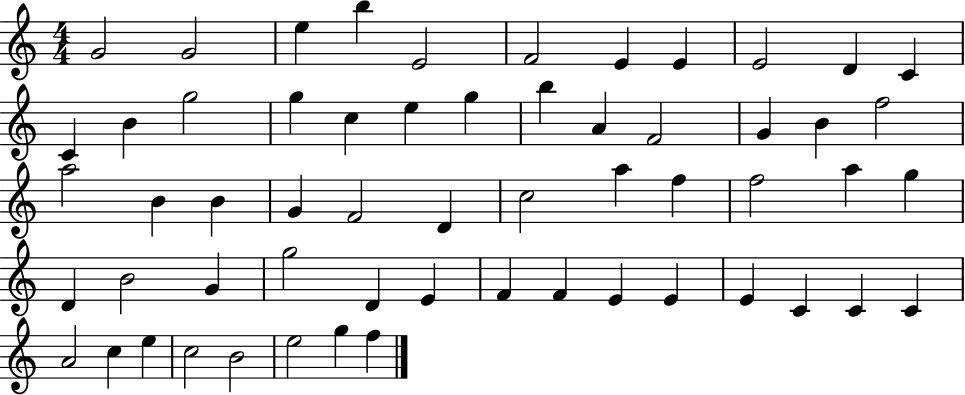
{
  \clef treble
  \numericTimeSignature
  \time 4/4
  \key c \major
  g'2 g'2 | e''4 b''4 e'2 | f'2 e'4 e'4 | e'2 d'4 c'4 | \break c'4 b'4 g''2 | g''4 c''4 e''4 g''4 | b''4 a'4 f'2 | g'4 b'4 f''2 | \break a''2 b'4 b'4 | g'4 f'2 d'4 | c''2 a''4 f''4 | f''2 a''4 g''4 | \break d'4 b'2 g'4 | g''2 d'4 e'4 | f'4 f'4 e'4 e'4 | e'4 c'4 c'4 c'4 | \break a'2 c''4 e''4 | c''2 b'2 | e''2 g''4 f''4 | \bar "|."
}